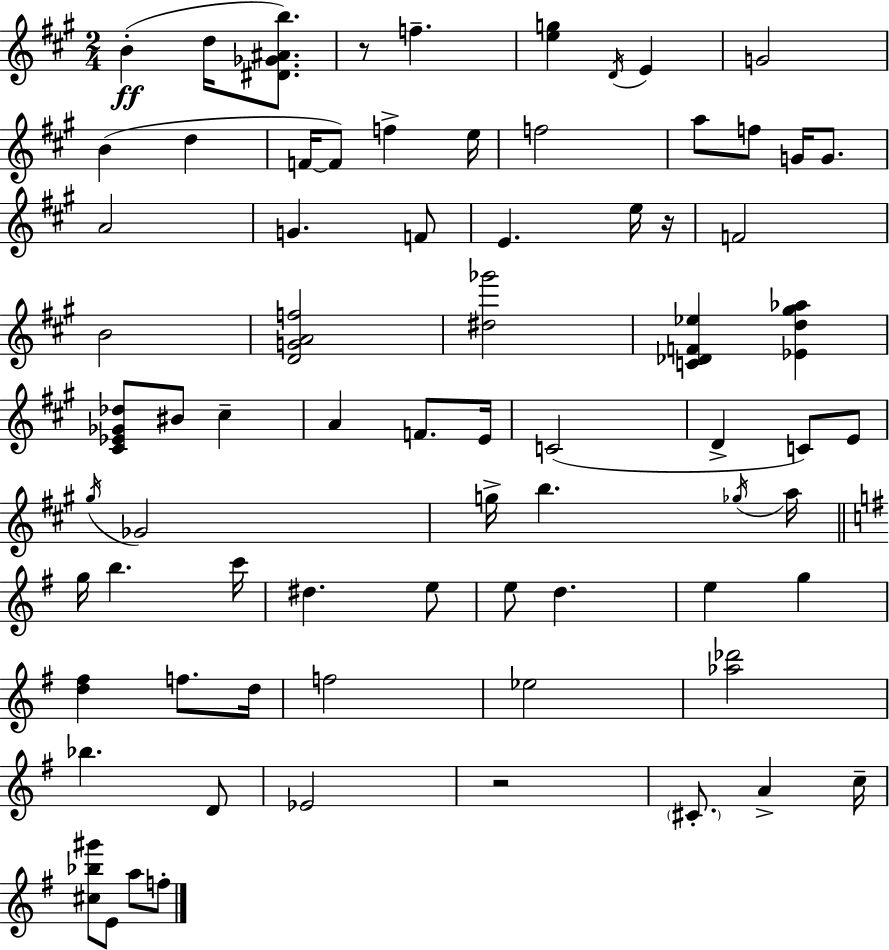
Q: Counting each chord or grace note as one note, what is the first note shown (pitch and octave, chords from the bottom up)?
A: B4